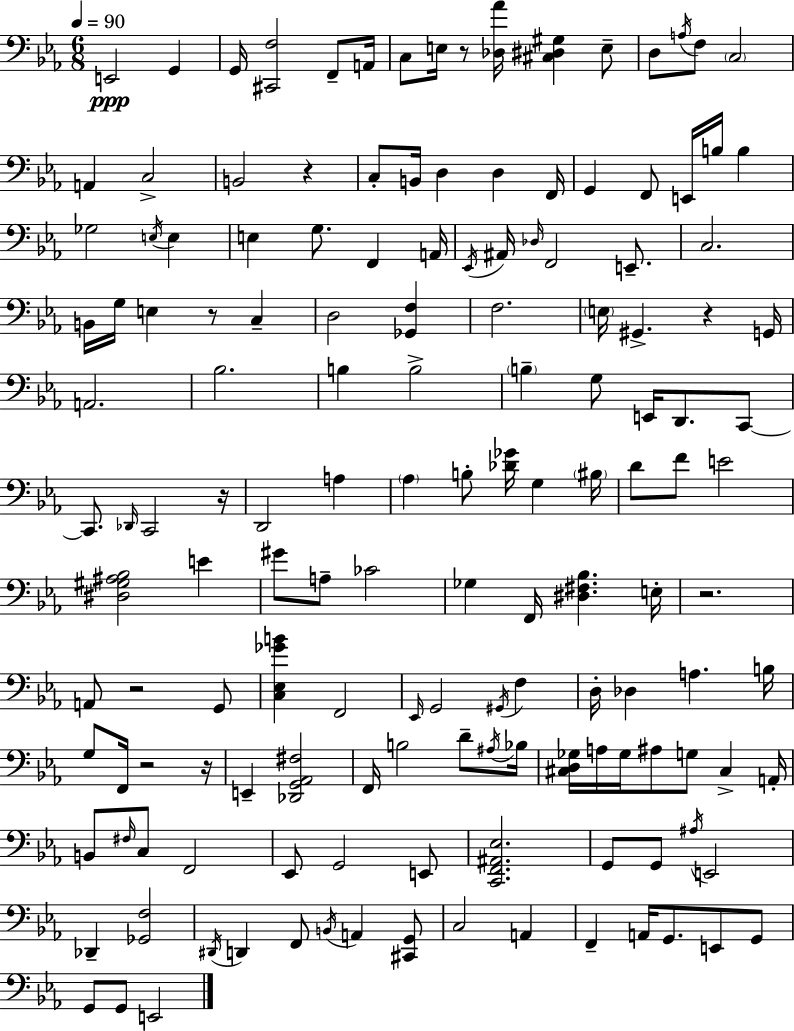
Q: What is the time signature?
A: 6/8